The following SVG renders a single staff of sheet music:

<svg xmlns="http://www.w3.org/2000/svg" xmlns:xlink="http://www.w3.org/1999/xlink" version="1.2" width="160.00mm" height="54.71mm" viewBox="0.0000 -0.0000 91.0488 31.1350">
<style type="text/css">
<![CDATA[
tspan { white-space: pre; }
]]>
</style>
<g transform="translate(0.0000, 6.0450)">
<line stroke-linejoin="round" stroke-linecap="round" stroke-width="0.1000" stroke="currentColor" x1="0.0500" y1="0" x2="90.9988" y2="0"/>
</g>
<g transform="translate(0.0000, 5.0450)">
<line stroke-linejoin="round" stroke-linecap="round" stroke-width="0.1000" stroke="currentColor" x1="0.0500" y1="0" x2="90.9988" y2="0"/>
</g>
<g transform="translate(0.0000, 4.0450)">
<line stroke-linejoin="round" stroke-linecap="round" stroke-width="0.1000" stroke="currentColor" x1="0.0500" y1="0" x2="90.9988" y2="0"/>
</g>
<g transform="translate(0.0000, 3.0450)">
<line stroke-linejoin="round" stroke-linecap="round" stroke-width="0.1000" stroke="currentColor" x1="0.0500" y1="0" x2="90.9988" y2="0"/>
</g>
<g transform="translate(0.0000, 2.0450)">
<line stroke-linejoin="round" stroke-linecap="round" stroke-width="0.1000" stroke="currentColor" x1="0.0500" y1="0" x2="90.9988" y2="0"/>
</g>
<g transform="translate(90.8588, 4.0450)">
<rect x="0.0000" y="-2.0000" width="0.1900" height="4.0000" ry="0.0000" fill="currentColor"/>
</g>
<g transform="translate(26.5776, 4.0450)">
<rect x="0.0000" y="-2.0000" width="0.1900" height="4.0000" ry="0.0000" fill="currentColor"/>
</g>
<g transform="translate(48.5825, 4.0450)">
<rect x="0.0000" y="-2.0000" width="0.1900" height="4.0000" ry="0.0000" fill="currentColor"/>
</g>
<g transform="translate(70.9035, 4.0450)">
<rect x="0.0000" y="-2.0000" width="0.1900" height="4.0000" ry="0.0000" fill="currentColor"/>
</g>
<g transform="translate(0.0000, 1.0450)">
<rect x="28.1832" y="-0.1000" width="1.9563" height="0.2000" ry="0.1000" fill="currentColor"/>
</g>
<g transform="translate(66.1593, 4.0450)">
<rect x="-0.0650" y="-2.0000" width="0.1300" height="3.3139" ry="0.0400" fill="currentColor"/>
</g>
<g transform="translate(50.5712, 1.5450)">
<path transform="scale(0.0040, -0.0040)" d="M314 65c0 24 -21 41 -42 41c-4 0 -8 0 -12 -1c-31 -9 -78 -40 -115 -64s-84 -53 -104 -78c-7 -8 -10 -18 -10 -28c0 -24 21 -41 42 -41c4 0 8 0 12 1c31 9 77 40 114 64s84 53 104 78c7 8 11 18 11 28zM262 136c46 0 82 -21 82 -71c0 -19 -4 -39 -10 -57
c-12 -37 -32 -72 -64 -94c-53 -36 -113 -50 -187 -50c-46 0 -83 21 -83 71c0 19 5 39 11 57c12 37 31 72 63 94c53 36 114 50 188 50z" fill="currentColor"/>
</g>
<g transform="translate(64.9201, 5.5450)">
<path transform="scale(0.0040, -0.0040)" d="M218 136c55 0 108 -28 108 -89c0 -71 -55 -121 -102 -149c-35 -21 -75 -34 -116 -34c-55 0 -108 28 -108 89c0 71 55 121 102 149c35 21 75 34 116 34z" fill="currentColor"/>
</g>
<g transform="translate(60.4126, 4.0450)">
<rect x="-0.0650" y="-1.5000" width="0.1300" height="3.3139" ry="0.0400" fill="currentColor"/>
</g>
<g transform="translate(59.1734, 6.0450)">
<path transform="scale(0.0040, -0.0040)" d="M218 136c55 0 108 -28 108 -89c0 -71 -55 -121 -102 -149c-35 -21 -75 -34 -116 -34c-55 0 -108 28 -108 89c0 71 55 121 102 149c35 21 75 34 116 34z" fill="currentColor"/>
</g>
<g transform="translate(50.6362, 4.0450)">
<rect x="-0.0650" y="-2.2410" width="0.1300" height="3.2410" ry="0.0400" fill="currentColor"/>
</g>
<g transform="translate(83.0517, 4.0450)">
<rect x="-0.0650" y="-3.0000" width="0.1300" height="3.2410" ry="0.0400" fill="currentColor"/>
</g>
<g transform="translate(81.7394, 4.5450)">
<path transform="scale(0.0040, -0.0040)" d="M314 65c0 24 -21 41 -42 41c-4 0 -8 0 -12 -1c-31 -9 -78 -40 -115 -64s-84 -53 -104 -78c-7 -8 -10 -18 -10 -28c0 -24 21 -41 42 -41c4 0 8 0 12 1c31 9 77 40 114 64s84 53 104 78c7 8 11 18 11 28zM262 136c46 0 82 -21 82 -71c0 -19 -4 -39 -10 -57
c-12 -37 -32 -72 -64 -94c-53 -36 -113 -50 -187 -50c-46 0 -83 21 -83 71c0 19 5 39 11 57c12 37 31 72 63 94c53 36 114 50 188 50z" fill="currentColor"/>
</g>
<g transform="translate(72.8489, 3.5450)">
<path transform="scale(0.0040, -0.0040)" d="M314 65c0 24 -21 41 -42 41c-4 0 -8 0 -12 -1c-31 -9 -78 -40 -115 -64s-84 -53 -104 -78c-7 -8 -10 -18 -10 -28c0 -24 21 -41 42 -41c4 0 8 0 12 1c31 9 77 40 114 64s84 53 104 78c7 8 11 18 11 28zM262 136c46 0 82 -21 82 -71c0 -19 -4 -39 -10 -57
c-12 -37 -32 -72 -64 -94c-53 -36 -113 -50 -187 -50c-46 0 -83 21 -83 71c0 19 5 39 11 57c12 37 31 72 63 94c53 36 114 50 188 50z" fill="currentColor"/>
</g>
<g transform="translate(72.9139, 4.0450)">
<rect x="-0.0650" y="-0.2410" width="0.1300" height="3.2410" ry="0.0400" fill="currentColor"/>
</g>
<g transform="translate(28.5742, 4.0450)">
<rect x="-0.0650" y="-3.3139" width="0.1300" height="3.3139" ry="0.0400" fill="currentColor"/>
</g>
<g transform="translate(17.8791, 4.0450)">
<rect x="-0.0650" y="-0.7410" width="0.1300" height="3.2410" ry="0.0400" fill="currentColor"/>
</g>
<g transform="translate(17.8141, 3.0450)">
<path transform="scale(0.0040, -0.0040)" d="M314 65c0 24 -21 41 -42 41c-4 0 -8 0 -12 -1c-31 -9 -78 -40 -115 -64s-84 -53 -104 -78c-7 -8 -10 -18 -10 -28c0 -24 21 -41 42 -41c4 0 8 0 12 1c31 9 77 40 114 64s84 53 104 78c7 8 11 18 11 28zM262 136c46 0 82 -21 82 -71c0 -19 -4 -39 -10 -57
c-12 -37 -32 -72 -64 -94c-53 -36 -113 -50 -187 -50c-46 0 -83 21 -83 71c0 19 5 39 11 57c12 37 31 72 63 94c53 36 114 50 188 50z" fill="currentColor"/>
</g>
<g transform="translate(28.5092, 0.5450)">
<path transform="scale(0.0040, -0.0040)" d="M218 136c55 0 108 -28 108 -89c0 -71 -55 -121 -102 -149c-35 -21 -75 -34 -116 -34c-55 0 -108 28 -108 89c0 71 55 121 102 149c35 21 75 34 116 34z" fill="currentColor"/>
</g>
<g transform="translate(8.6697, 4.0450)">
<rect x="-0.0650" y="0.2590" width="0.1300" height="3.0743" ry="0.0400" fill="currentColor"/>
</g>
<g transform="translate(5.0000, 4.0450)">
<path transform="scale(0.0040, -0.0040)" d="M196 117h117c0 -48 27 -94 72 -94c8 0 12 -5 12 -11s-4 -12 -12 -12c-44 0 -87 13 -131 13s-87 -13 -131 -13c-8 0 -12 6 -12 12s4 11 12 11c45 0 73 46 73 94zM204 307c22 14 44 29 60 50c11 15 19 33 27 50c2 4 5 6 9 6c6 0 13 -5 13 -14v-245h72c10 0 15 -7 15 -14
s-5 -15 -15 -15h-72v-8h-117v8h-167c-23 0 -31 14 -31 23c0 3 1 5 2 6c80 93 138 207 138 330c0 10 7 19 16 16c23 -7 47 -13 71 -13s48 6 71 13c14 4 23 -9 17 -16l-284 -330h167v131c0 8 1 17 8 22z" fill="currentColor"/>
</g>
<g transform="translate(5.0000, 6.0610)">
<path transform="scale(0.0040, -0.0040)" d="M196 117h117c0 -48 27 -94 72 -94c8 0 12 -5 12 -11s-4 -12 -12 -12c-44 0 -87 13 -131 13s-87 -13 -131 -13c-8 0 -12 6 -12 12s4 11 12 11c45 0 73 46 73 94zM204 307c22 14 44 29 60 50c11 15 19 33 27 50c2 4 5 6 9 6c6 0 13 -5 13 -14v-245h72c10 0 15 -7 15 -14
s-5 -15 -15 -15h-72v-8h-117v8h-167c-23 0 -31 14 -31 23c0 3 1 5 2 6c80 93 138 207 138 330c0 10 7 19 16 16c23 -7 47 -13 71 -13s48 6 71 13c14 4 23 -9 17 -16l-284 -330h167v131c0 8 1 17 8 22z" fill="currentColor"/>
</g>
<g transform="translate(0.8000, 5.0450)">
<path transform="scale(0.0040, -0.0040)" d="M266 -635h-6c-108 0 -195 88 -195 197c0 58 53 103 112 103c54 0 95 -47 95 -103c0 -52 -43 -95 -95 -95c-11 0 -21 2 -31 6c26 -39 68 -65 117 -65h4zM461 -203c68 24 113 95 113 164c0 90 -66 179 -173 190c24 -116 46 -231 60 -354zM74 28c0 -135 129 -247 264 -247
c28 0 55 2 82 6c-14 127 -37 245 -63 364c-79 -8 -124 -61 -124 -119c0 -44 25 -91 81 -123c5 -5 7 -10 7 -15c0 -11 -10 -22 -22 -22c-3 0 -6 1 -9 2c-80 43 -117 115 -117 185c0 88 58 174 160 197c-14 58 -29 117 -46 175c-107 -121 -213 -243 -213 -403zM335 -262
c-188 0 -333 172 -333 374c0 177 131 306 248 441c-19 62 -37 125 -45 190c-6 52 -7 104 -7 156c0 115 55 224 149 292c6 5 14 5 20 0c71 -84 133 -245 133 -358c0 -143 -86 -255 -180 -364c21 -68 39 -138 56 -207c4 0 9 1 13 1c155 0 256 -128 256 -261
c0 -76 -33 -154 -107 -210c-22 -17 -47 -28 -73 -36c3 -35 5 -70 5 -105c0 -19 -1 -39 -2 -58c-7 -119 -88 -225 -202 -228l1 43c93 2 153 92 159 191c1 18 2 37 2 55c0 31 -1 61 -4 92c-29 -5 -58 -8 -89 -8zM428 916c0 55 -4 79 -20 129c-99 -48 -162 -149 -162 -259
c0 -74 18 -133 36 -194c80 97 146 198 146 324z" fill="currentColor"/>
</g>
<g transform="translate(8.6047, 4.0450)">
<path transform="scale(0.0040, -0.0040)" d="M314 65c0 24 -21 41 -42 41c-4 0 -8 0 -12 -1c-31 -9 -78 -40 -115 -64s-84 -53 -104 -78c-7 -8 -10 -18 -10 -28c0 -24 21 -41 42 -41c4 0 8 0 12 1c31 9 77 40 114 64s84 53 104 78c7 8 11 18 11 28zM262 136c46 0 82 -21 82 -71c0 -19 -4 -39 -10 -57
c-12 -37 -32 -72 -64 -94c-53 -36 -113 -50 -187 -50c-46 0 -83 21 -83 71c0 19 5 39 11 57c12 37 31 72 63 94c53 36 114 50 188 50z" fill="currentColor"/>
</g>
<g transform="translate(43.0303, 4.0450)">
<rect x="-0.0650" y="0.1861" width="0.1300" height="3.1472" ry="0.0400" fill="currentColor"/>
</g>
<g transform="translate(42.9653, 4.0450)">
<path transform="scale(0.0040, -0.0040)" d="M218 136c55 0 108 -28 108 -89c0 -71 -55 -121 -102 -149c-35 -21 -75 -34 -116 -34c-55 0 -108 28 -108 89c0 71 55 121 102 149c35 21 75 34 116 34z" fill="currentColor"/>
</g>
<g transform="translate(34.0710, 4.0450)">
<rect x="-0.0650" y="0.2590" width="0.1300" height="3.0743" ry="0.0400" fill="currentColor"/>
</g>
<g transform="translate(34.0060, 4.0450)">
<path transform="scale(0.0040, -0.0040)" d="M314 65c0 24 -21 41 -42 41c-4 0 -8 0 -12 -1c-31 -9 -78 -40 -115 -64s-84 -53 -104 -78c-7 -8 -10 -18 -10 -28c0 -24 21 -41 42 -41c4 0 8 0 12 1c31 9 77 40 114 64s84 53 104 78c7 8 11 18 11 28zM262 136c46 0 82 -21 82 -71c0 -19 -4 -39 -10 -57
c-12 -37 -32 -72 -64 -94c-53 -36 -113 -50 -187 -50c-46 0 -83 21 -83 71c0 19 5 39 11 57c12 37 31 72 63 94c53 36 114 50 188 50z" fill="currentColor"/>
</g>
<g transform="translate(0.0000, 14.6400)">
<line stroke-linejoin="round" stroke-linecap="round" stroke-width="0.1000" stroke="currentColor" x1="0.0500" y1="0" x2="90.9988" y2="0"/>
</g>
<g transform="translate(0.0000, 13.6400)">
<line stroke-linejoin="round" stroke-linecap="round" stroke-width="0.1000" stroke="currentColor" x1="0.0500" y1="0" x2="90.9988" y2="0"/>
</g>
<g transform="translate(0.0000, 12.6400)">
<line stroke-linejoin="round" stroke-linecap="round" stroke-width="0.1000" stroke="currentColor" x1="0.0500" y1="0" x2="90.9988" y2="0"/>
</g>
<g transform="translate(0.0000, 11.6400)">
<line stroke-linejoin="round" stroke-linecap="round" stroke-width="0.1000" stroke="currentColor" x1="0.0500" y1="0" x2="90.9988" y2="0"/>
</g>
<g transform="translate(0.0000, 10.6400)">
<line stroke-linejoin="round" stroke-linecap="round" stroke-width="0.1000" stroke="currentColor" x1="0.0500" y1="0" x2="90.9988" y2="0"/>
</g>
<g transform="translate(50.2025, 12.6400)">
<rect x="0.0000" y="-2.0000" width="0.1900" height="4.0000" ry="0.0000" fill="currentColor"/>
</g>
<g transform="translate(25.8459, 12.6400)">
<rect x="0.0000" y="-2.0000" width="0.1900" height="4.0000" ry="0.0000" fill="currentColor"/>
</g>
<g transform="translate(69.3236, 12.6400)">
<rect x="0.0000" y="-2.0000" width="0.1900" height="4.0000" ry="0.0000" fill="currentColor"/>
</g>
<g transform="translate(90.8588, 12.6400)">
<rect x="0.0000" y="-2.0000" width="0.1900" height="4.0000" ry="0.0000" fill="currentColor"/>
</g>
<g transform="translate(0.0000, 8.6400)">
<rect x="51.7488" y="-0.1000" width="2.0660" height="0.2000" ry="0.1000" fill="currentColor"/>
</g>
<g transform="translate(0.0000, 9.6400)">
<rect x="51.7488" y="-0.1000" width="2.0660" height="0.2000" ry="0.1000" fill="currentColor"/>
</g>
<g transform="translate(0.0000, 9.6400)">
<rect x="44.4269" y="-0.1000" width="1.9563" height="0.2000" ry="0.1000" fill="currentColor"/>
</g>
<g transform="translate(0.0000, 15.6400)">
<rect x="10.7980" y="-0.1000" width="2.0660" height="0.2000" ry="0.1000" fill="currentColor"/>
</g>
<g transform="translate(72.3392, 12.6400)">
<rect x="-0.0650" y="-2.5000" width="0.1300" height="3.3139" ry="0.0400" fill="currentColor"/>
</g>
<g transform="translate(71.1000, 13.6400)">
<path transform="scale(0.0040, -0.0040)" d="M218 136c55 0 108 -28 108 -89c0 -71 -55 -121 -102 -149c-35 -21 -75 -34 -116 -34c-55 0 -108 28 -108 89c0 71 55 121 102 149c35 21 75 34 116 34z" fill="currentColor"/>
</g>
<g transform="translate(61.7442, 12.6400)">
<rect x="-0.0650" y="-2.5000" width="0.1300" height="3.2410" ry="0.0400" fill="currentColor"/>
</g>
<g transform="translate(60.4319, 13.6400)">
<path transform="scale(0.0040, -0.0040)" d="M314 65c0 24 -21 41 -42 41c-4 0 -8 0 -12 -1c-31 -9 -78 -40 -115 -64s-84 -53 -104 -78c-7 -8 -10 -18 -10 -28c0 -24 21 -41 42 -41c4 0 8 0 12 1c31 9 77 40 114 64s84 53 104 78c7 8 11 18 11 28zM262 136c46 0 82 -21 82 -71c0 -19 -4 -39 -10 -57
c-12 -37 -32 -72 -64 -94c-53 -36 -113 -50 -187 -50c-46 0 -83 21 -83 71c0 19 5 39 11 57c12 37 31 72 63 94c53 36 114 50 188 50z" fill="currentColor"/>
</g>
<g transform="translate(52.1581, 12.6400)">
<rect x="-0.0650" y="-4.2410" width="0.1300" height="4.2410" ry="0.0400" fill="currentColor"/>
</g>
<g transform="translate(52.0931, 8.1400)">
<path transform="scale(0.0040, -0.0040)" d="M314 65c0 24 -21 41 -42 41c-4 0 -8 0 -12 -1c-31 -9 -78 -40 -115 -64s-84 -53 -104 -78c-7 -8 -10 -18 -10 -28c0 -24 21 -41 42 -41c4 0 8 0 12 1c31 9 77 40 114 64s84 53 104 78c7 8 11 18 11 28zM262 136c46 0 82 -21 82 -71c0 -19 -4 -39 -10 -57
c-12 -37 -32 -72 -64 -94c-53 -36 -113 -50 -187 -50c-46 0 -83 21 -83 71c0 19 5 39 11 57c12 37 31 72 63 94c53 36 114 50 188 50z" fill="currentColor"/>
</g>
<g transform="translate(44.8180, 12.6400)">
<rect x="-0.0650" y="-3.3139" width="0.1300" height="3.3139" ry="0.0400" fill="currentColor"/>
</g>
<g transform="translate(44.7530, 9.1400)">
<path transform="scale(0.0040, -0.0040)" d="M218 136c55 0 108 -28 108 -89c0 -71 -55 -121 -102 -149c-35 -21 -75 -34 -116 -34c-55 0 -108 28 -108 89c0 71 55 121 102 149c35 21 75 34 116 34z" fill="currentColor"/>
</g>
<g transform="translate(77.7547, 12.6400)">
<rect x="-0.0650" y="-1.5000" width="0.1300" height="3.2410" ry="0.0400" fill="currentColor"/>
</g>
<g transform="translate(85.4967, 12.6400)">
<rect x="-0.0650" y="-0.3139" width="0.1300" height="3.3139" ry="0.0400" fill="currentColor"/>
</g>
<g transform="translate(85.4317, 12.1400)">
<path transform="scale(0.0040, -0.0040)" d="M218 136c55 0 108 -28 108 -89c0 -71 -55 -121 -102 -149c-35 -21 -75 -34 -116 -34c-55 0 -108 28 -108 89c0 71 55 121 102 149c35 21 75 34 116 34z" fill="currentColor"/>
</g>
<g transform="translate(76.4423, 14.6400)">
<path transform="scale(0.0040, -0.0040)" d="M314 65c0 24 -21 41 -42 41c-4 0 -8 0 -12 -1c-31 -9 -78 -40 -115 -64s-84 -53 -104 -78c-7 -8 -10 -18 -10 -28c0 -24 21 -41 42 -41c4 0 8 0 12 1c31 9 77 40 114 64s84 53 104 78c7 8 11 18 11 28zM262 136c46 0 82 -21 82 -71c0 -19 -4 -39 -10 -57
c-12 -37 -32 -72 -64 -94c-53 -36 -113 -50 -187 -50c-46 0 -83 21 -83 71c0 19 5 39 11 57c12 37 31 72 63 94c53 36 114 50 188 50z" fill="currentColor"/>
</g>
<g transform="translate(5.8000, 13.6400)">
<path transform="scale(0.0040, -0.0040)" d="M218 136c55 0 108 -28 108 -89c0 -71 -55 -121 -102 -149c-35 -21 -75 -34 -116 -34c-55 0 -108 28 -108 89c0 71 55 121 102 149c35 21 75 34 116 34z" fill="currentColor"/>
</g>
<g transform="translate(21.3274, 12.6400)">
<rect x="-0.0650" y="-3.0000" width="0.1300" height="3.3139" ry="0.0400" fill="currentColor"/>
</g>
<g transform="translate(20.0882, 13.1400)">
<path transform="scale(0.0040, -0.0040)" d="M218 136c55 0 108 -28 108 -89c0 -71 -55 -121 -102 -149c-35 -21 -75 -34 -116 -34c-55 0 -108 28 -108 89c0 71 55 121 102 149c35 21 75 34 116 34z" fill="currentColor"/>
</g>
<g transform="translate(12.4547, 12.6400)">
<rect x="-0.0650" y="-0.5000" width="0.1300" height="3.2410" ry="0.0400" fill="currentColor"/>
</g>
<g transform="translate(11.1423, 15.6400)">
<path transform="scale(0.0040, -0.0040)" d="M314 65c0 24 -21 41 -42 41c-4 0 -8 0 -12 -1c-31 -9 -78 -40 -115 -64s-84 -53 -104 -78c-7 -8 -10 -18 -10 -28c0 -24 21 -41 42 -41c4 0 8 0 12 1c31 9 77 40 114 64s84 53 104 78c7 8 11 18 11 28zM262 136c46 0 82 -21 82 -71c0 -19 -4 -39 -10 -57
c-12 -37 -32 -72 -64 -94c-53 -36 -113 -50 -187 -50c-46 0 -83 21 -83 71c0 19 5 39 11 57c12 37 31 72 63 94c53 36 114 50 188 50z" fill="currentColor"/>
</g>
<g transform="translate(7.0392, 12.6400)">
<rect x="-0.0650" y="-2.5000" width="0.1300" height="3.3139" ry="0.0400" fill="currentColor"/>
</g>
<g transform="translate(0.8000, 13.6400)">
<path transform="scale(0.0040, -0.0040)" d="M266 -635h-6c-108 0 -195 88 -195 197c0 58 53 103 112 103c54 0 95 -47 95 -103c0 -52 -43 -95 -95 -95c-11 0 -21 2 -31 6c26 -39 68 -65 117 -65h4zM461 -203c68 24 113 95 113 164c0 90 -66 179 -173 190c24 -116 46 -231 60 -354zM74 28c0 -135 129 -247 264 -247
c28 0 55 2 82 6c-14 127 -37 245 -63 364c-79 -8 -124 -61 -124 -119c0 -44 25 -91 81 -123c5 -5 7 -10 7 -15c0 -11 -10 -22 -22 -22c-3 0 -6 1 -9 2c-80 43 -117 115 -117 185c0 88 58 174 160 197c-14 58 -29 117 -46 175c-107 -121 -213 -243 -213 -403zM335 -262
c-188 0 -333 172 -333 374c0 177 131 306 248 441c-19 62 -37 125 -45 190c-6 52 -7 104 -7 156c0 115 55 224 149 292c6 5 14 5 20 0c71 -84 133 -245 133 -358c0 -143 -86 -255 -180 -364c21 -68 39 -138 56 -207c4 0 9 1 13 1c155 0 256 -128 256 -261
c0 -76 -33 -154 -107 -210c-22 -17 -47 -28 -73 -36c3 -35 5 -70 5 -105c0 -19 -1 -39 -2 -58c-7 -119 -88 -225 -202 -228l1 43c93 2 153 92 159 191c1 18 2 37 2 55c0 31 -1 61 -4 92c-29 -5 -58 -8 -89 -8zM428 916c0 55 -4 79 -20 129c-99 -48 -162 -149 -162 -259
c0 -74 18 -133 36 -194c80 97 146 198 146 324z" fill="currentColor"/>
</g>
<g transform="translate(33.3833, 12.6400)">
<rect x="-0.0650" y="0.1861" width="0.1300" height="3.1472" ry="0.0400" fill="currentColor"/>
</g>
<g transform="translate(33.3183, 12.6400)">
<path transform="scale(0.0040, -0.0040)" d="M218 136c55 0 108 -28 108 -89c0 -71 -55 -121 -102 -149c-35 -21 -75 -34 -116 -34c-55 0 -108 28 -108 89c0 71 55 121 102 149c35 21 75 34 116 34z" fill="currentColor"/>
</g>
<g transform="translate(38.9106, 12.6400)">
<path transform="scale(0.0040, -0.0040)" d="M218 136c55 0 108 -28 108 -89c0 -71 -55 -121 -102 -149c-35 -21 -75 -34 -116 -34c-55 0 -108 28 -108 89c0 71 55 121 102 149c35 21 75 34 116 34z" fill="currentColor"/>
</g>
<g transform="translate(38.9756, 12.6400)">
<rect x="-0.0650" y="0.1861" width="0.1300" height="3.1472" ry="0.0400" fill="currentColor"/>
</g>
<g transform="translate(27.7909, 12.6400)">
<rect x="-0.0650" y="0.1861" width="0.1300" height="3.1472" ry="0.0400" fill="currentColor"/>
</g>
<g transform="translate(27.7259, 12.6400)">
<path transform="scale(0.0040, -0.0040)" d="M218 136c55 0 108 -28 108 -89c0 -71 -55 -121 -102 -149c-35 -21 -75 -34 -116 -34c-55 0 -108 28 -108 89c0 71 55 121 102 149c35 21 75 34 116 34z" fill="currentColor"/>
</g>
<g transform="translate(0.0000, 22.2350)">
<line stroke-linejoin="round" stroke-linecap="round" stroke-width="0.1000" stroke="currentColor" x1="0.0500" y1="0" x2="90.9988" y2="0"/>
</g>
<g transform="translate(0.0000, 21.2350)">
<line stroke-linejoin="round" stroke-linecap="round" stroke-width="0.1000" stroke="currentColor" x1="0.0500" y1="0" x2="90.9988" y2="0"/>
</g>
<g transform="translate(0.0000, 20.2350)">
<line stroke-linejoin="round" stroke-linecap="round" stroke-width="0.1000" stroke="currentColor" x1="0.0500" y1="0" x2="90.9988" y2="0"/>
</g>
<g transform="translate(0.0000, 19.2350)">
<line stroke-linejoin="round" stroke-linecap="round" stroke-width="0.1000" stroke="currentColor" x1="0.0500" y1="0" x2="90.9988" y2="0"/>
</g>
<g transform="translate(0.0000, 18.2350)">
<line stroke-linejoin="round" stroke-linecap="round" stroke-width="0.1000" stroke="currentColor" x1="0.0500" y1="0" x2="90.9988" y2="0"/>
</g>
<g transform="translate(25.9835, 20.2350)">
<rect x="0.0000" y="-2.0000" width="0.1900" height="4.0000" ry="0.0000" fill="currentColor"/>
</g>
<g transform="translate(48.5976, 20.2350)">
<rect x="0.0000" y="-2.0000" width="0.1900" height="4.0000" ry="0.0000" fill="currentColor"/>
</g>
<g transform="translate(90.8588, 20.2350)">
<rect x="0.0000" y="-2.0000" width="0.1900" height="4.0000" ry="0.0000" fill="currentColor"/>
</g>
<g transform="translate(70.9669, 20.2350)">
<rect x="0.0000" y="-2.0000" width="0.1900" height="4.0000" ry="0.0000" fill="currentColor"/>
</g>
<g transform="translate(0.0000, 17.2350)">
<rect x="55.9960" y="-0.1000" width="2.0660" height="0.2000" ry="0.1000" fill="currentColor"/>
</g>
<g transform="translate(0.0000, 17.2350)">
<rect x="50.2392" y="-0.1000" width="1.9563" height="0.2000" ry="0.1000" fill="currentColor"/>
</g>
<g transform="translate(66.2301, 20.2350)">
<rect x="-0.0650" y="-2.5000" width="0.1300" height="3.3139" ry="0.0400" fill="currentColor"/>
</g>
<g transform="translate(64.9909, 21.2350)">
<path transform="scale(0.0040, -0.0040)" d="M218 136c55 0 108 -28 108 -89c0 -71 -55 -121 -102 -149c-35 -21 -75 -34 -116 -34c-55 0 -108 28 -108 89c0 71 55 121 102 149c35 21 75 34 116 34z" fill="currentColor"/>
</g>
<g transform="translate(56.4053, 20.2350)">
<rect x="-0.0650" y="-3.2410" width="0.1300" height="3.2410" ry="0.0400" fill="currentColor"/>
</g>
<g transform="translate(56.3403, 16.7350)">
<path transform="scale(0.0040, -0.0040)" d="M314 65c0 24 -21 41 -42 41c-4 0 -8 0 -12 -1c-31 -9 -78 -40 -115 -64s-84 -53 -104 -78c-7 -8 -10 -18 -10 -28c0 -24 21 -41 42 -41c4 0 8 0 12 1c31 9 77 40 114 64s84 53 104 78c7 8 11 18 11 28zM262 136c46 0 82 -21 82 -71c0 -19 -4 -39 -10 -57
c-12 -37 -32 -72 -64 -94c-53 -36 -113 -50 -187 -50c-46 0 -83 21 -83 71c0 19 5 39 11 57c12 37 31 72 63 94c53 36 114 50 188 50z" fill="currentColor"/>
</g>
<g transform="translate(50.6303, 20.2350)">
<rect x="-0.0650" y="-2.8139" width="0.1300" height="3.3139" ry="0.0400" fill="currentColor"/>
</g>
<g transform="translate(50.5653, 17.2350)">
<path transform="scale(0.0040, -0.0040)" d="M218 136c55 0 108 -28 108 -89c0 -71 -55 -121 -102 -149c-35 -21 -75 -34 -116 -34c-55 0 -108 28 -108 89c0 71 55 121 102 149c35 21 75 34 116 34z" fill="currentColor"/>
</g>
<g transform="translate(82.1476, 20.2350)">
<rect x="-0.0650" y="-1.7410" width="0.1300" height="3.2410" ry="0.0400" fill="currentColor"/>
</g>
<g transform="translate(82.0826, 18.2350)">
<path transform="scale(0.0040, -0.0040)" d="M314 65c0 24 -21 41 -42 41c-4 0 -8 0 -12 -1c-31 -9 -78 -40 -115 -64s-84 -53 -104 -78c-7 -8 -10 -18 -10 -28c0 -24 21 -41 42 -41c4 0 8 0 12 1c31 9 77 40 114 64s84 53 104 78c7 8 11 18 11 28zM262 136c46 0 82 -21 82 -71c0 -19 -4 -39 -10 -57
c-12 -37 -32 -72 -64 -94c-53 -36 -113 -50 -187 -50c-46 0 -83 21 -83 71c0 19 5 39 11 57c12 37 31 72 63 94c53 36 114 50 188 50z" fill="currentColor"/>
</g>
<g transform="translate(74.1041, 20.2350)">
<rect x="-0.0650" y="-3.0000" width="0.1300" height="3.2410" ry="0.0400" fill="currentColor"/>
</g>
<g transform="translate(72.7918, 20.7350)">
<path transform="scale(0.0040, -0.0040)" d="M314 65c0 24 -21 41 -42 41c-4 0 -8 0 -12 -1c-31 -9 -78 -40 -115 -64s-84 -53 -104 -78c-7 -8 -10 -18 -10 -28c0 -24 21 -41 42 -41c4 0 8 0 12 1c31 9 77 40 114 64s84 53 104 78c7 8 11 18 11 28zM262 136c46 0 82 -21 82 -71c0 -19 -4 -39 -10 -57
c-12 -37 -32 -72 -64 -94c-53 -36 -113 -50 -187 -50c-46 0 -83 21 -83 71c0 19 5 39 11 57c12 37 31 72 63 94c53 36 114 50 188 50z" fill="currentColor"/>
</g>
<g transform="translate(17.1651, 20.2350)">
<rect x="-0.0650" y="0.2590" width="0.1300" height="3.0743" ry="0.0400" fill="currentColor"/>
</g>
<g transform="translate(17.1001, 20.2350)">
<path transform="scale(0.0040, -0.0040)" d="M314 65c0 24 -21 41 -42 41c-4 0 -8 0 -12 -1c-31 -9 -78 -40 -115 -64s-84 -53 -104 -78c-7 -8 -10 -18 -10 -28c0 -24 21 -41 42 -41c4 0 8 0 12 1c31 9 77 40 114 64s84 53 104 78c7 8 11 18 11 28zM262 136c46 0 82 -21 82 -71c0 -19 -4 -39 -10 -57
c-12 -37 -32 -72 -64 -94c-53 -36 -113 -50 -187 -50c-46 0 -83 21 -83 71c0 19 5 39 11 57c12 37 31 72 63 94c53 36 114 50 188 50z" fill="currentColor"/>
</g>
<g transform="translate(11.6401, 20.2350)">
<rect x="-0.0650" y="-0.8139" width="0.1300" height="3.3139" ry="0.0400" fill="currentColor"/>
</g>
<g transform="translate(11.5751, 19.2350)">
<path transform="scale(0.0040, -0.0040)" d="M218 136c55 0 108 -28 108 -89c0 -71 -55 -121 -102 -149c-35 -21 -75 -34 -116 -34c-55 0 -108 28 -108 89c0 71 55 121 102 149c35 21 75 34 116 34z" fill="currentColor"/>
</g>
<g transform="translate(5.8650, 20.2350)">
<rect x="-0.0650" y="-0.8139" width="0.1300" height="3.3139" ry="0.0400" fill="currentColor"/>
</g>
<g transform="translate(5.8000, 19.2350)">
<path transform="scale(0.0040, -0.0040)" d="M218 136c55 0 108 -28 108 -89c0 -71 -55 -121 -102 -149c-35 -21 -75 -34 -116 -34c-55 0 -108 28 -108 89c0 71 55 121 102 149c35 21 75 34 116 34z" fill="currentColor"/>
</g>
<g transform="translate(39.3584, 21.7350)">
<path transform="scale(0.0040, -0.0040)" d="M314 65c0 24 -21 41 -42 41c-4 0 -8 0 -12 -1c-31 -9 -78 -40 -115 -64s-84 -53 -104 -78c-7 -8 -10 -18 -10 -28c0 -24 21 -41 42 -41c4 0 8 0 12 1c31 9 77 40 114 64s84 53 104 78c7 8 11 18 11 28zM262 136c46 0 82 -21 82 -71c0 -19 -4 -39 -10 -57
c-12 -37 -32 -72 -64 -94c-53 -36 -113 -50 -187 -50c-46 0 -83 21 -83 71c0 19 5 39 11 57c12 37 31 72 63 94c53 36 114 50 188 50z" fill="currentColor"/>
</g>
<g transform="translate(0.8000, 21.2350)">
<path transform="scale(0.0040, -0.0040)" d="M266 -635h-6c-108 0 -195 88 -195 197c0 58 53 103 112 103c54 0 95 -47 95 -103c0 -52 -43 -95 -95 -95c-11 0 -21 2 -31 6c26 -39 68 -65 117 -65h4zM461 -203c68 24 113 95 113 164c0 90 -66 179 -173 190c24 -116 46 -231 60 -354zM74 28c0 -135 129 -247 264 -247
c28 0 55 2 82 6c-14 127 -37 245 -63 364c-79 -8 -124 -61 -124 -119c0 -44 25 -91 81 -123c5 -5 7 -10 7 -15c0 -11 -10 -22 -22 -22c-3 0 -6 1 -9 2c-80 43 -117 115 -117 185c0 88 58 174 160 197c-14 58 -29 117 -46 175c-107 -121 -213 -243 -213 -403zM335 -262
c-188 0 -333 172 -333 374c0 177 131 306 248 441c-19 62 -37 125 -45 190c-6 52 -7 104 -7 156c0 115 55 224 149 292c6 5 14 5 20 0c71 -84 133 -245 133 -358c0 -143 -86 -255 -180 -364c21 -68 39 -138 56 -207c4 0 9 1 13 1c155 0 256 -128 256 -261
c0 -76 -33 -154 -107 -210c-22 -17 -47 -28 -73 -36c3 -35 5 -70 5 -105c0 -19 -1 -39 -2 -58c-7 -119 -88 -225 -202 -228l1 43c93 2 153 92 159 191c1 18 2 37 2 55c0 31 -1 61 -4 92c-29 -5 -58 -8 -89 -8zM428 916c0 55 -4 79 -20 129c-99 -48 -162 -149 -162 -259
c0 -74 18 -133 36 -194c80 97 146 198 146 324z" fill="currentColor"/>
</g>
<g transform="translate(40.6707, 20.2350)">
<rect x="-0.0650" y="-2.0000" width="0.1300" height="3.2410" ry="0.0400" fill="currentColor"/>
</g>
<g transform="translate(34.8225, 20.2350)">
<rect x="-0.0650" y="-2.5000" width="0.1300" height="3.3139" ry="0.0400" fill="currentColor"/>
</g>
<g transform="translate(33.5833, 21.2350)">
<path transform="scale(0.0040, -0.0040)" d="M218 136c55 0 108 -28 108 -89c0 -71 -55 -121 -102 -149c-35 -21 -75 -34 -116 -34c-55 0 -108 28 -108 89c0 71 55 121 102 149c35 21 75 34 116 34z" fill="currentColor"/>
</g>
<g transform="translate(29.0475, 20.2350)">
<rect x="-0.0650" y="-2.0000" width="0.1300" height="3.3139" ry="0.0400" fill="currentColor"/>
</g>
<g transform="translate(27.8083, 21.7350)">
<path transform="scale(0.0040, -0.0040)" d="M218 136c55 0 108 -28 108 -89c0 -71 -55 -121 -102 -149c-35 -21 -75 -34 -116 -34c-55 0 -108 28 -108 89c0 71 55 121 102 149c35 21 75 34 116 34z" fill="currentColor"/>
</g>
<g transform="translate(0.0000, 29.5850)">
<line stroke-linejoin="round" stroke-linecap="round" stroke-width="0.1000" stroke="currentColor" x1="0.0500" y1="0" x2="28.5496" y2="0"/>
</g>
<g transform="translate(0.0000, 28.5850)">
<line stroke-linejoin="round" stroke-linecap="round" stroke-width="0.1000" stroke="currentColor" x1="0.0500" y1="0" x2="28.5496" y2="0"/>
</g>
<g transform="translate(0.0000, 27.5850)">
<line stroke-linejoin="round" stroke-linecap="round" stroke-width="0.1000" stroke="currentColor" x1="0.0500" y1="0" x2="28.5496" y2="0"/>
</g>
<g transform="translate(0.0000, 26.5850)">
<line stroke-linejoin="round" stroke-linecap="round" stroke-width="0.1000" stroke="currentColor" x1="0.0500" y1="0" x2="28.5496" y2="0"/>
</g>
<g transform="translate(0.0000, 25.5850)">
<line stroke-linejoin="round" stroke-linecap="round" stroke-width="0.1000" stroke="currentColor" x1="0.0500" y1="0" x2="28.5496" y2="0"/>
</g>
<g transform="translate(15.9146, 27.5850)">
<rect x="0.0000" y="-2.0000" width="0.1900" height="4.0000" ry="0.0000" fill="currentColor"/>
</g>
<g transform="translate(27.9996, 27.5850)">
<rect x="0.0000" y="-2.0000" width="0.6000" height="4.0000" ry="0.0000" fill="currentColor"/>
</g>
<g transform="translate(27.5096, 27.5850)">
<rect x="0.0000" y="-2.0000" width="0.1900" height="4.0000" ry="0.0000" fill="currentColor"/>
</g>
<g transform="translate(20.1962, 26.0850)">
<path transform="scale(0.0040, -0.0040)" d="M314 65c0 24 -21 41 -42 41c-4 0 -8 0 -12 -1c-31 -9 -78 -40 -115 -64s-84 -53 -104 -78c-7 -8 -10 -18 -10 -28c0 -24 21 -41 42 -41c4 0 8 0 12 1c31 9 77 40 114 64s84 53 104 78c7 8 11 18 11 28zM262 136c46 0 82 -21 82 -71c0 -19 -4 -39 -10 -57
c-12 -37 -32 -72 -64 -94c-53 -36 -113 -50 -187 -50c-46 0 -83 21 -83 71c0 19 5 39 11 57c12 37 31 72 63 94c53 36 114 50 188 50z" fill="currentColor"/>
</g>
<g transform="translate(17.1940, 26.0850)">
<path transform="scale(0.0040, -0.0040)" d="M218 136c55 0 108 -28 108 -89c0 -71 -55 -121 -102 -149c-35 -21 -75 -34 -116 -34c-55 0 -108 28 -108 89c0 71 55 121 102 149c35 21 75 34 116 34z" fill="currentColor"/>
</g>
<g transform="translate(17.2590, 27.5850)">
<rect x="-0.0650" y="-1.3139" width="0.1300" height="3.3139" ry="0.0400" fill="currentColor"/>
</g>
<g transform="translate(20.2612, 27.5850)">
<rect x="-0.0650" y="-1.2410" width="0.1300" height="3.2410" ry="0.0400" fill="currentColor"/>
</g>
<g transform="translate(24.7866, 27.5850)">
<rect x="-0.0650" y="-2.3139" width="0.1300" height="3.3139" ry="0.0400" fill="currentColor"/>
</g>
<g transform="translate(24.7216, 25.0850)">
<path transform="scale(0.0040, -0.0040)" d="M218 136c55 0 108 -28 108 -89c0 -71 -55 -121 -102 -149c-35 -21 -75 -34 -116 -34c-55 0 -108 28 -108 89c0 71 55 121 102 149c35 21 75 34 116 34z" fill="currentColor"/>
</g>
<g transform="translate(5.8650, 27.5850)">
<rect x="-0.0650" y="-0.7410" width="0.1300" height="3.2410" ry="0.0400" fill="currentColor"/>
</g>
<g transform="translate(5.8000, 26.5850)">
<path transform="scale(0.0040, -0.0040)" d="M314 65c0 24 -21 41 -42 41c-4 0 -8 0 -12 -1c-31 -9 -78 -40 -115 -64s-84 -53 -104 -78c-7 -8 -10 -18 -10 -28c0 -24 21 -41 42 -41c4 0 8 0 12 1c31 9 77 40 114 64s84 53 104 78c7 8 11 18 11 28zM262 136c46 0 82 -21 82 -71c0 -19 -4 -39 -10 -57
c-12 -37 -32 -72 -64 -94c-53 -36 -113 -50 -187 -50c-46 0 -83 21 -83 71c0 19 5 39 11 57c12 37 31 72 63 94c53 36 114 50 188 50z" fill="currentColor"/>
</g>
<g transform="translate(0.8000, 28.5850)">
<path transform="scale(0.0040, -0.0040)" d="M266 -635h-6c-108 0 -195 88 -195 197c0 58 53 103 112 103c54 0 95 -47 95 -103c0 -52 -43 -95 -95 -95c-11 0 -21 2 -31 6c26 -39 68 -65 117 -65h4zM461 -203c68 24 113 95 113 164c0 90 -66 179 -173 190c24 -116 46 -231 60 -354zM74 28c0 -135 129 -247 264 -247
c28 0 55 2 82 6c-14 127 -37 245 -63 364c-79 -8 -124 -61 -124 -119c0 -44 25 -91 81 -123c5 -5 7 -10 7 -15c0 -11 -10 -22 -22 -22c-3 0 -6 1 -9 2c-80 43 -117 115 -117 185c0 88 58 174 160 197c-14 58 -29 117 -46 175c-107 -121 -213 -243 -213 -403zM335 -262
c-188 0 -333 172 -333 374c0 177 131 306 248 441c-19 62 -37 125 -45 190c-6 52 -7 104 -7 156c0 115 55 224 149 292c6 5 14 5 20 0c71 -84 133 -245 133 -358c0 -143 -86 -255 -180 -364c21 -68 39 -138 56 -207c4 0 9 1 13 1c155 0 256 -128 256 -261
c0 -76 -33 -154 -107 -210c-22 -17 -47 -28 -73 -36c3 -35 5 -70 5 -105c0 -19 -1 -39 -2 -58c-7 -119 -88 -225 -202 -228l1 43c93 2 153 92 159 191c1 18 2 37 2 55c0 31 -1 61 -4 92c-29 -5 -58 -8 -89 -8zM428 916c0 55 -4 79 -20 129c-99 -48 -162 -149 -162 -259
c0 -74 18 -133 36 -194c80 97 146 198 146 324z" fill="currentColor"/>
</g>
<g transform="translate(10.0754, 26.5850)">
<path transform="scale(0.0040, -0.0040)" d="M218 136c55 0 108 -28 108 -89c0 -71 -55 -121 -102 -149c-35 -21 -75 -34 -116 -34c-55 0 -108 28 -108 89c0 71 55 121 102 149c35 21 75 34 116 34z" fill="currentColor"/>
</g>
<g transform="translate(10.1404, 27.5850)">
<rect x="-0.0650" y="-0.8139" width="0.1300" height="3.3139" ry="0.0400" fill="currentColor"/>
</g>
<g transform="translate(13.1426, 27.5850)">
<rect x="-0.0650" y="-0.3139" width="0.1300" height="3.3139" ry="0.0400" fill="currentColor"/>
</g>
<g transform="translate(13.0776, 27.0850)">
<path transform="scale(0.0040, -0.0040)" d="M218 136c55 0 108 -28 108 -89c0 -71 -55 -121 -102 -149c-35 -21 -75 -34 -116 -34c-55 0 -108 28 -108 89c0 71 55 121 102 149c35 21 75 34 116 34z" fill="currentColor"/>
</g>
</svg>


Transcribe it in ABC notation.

X:1
T:
M:4/4
L:1/8
K:C
B4 d4 | b2 B4 B2 | g4 E2 F2 | c4 A4 |
G2 C4 A2 | B2 B2 B2 b2 | d'4 G4 | G2 E4 c2 |
d2 d2 B4 | F2 G2 F4 | a2 b4 G2 | A4 f4 |
d4 d2 c2 | e2 e4 g2 |]